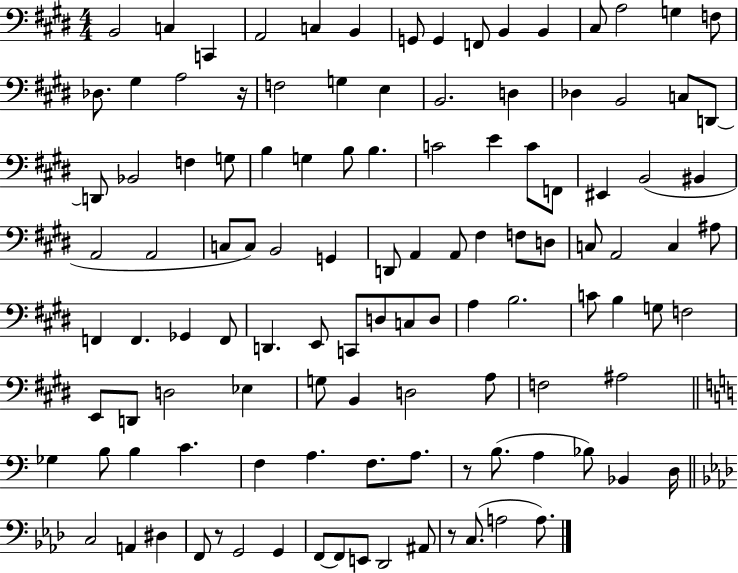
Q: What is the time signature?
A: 4/4